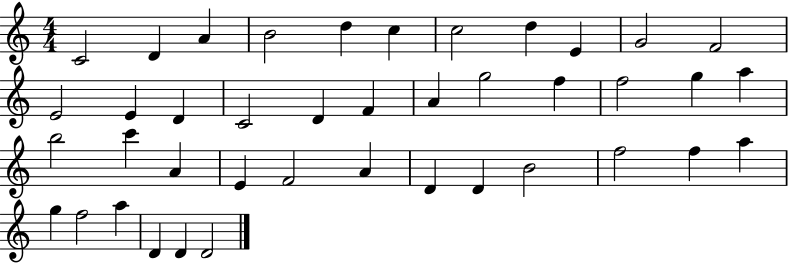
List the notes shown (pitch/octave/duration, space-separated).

C4/h D4/q A4/q B4/h D5/q C5/q C5/h D5/q E4/q G4/h F4/h E4/h E4/q D4/q C4/h D4/q F4/q A4/q G5/h F5/q F5/h G5/q A5/q B5/h C6/q A4/q E4/q F4/h A4/q D4/q D4/q B4/h F5/h F5/q A5/q G5/q F5/h A5/q D4/q D4/q D4/h